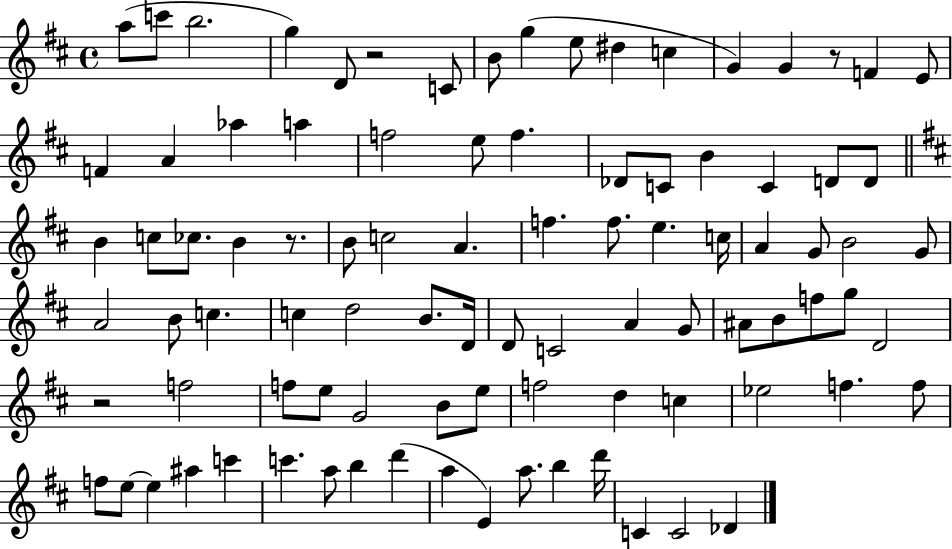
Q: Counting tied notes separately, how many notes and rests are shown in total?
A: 92